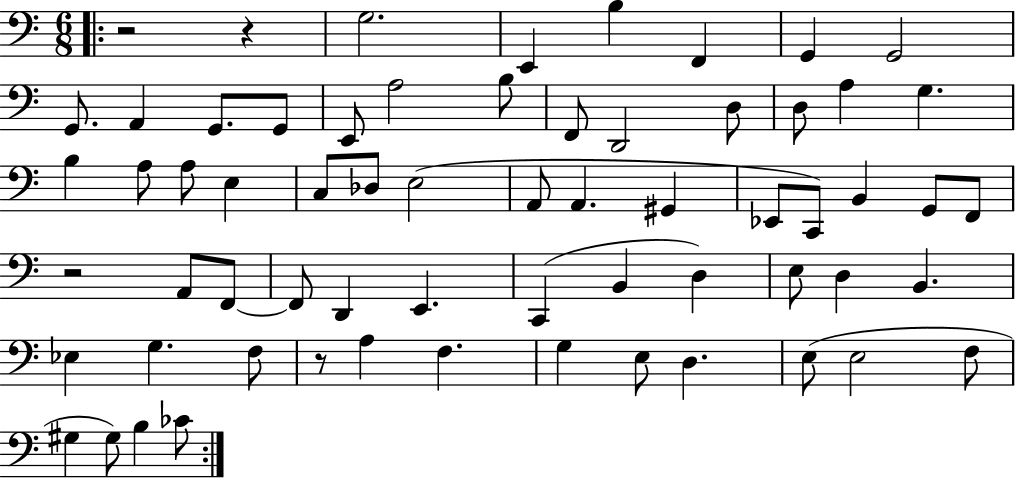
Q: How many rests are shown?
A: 4